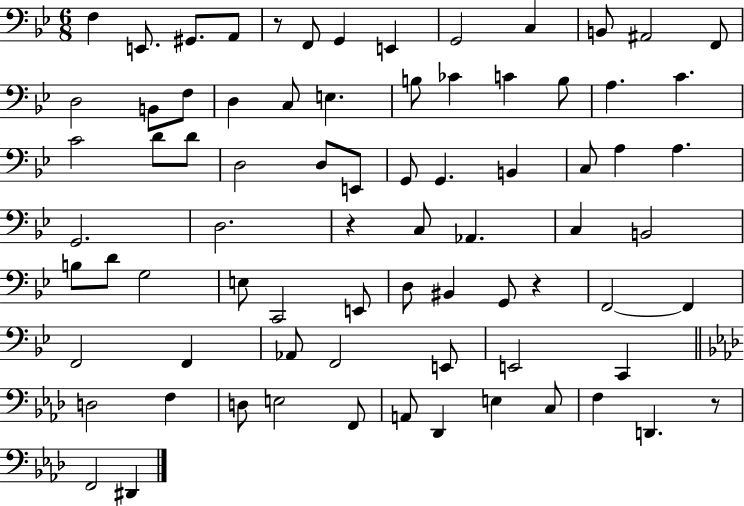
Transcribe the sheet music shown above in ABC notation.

X:1
T:
M:6/8
L:1/8
K:Bb clef=bass
F,2 =E,,3/2 ^G,,3/2 A,, | z F,, G,,2 =E,,2 | G,,4 C,2 | =B,, ^A,,4 F,, |
D,4 =B,, F, | D,2 C, =E,3 | =B, _C2 =C2 =B, | A,3 C3 |
C4 D D | D,4 D, =E,, | G,, G,,3 =B,,2 | C, A,2 A,3 |
G,,6 | D,6 | z2 C, _A,,3 | C,2 =B,,4 |
=B, D G,4 | =E, C,,4 =E,, | D, ^B,,2 G,, z2 | F,,4- F,,2 |
F,,4 F,,2 | _A,, F,,4 =E,, | =E,,4 C,,2 ||
K:Ab clef=bass
=D,4 F,2 | =D, =E,4 F,, | =A,, D,,2 =E,2 C, | F,2 =D,,3 z |
F,,4 ^D,,2 |]